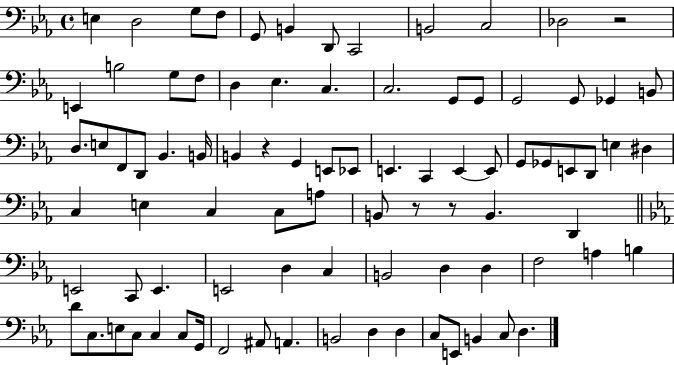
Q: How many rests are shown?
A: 4